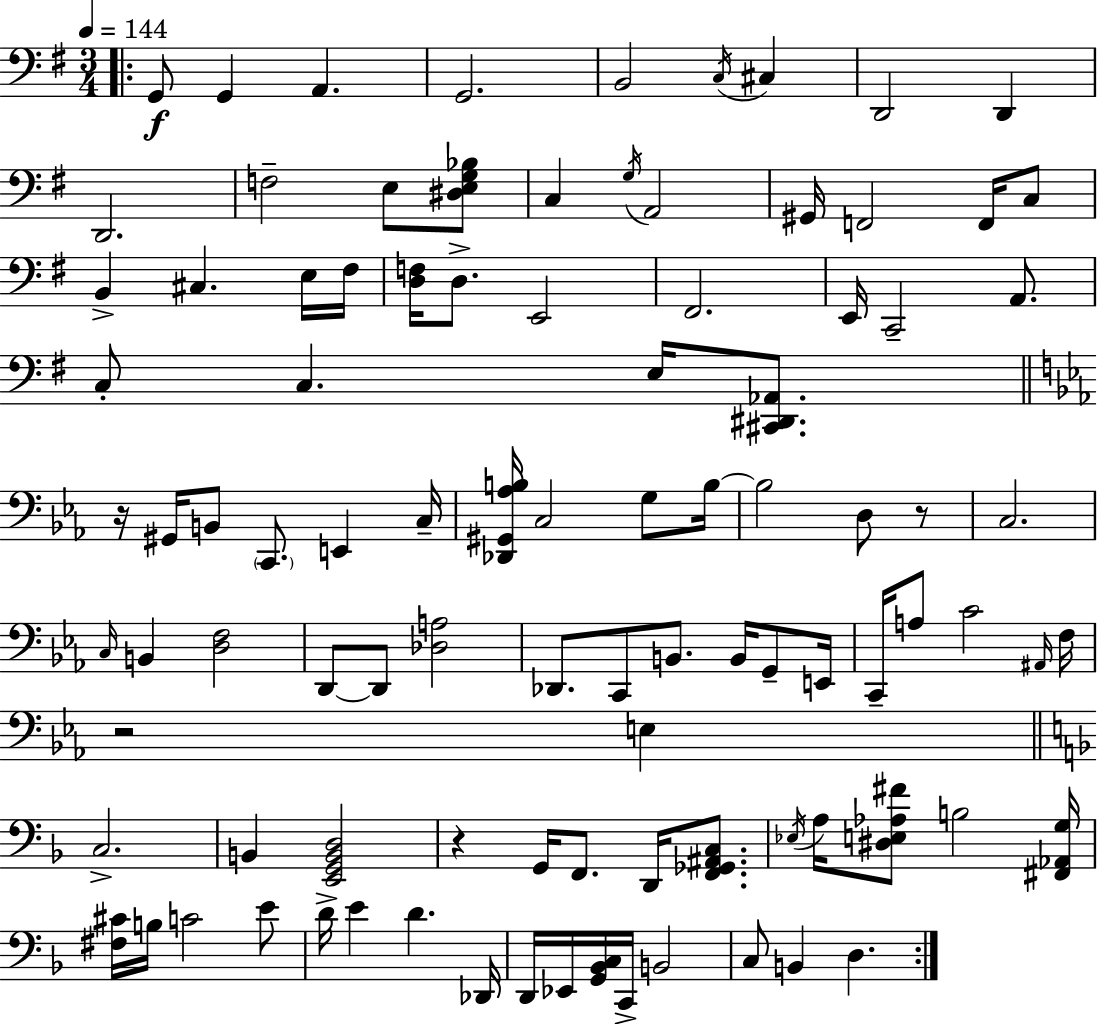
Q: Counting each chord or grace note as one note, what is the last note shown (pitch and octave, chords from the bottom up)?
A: D3